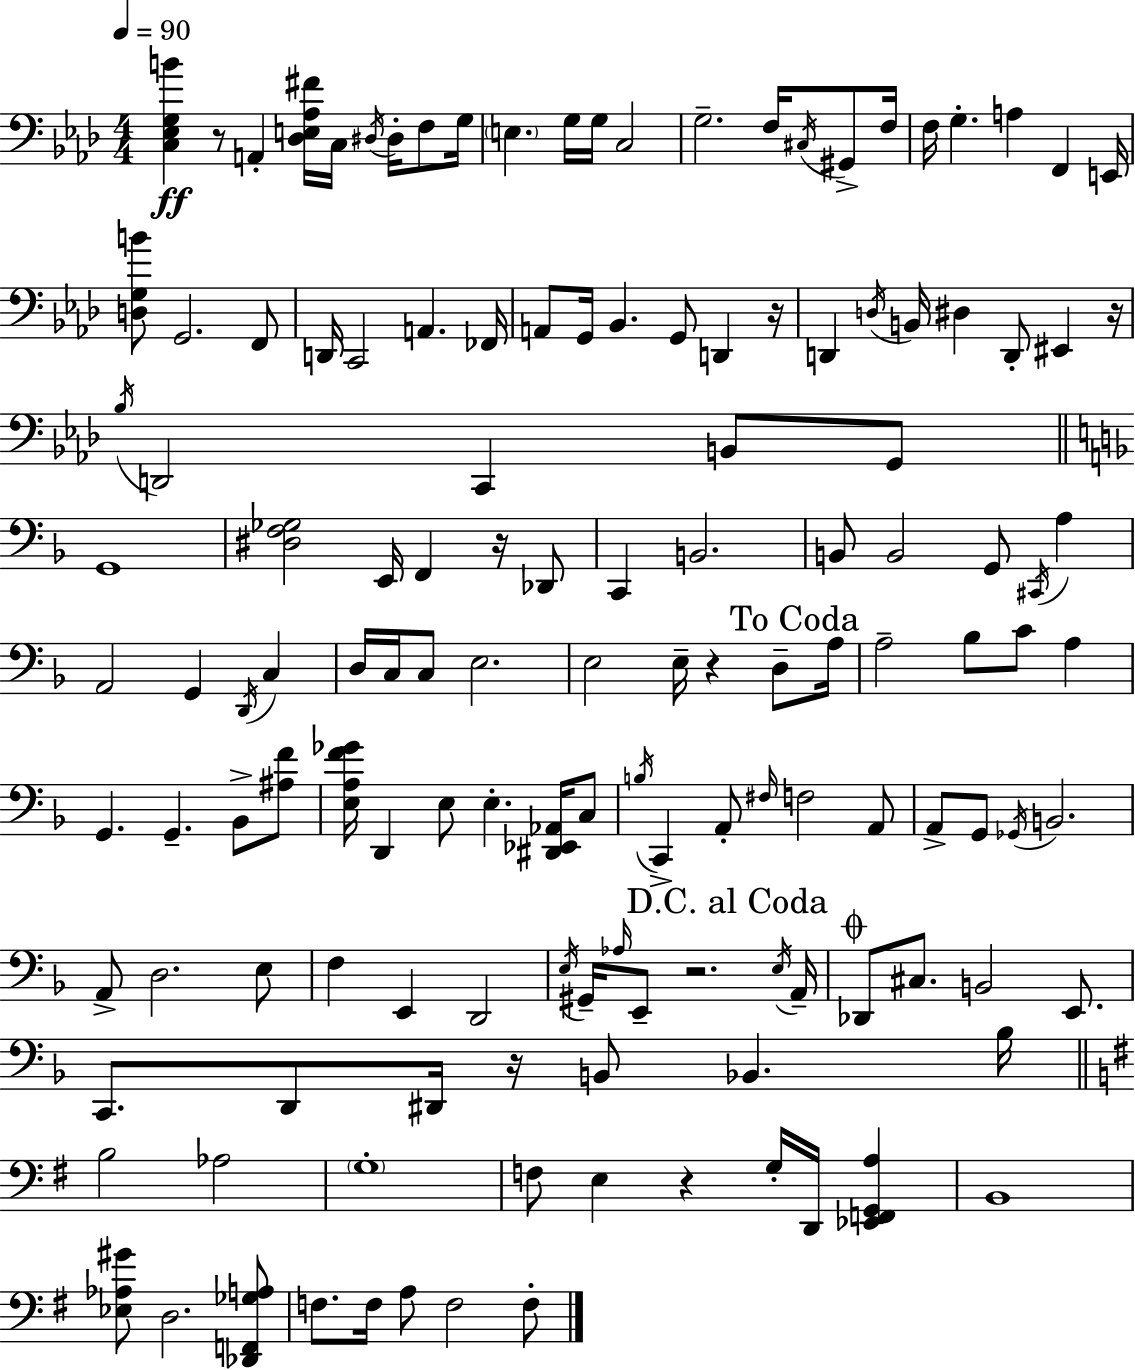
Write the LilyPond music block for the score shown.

{
  \clef bass
  \numericTimeSignature
  \time 4/4
  \key aes \major
  \tempo 4 = 90
  <c ees g b'>4\ff r8 a,4-. <des e aes fis'>16 c16 \acciaccatura { dis16 } dis16-. f8 g16 | \parenthesize e4. g16 g16 c2 | g2.-- f16 \acciaccatura { cis16 } gis,8-> f16 | f16 g4.-. a4 f,4 e,16 | \break <d g b'>8 g,2. f,8 | d,16 c,2 a,4. fes,16 | a,8 g,16 bes,4. g,8 d,4 r16 | d,4 \acciaccatura { d16 } b,16 dis4 d,8-. eis,4 r16 | \break \acciaccatura { bes16 } d,2 c,4 b,8 g,8 | \bar "||" \break \key f \major g,1 | <dis f ges>2 e,16 f,4 r16 des,8 | c,4 b,2. | b,8 b,2 g,8 \acciaccatura { cis,16 } a4 | \break a,2 g,4 \acciaccatura { d,16 } c4 | d16 c16 c8 e2. | e2 e16-- r4 d8-- a16 | \once \override Score.RehearsalMark.break-visibility = #begin-of-line-invisible \once \override Score.RehearsalMark.self-alignment-X = #RIGHT \mark "To Coda" a2-- bes8 c'8 a4 | \break g,4. g,4.-- bes,8-> <ais f'>8 | <e a f' ges'>16 d,4 e8 e4.-. <dis, ees, aes,>16 c8 | \acciaccatura { b16 } c,4-> a,8-. \grace { fis16 } f2 a,8 | a,8-> g,8 \acciaccatura { ges,16 } b,2. | \break a,8-> d2. e8 | f4 e,4 d,2 | \acciaccatura { e16 } gis,16-- \grace { aes16 } e,8-- r2. \acciaccatura { e16 } a,16-- | \once \override Score.RehearsalMark.break-visibility = #begin-of-line-invisible \once \override Score.RehearsalMark.self-alignment-X = #RIGHT \mark "D.C. al Coda" <>^\markup { \musicglyph "scripts.coda" } des,8 cis8. b,2 e,8. | \break c,8. d,8 dis,16 r16 b,8 bes,4. bes16 | \bar "||" \break \key e \minor b2 aes2 | \parenthesize g1-. | f8 e4 r4 g16-. d,16 <ees, f, g, a>4 | b,1 | \break <ees aes gis'>8 d2. <des, f, ges a>8 | f8. f16 a8 f2 f8-. | \bar "|."
}